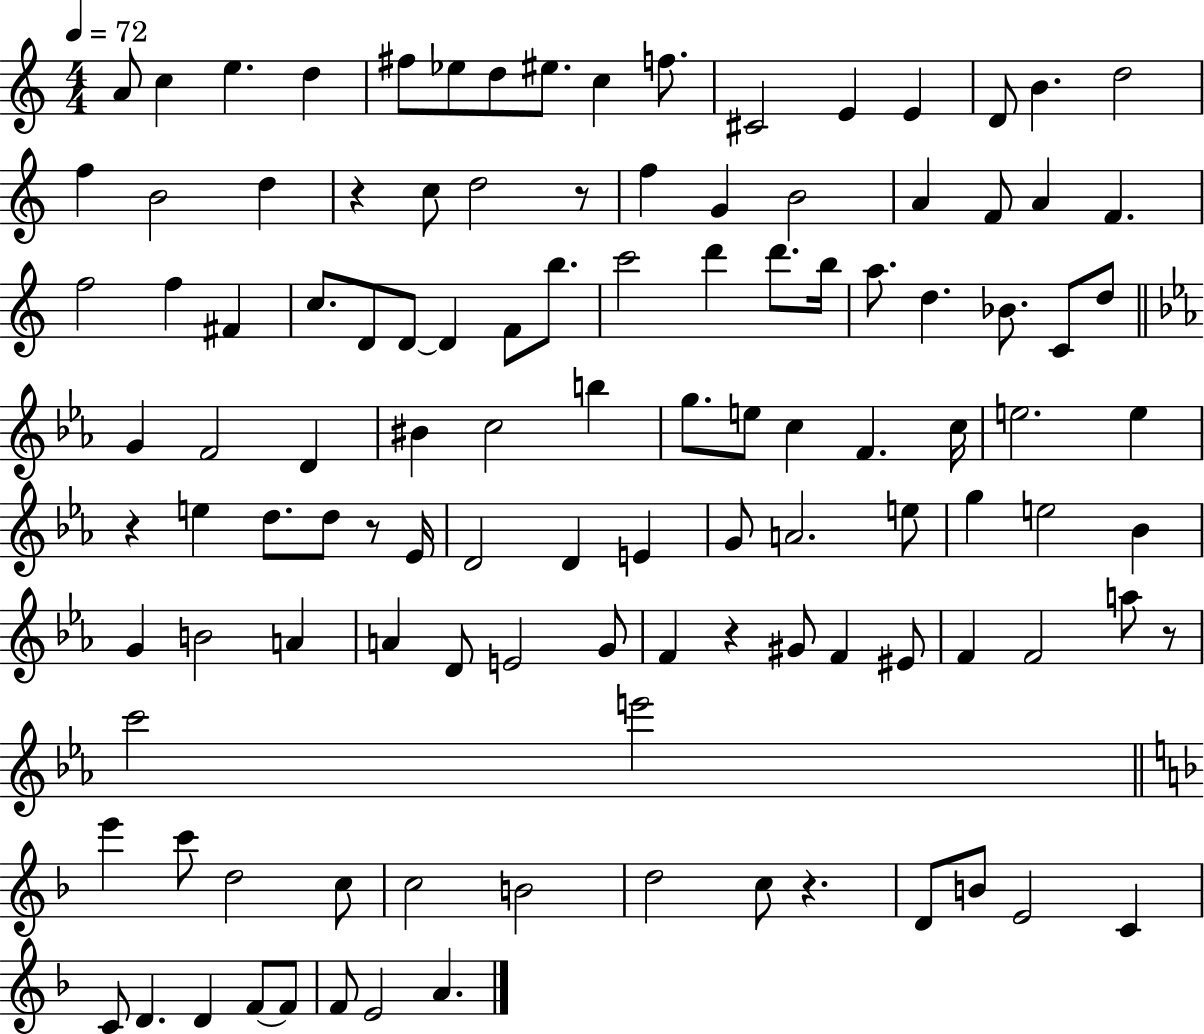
A4/e C5/q E5/q. D5/q F#5/e Eb5/e D5/e E#5/e. C5/q F5/e. C#4/h E4/q E4/q D4/e B4/q. D5/h F5/q B4/h D5/q R/q C5/e D5/h R/e F5/q G4/q B4/h A4/q F4/e A4/q F4/q. F5/h F5/q F#4/q C5/e. D4/e D4/e D4/q F4/e B5/e. C6/h D6/q D6/e. B5/s A5/e. D5/q. Bb4/e. C4/e D5/e G4/q F4/h D4/q B#4/q C5/h B5/q G5/e. E5/e C5/q F4/q. C5/s E5/h. E5/q R/q E5/q D5/e. D5/e R/e Eb4/s D4/h D4/q E4/q G4/e A4/h. E5/e G5/q E5/h Bb4/q G4/q B4/h A4/q A4/q D4/e E4/h G4/e F4/q R/q G#4/e F4/q E#4/e F4/q F4/h A5/e R/e C6/h E6/h E6/q C6/e D5/h C5/e C5/h B4/h D5/h C5/e R/q. D4/e B4/e E4/h C4/q C4/e D4/q. D4/q F4/e F4/e F4/e E4/h A4/q.